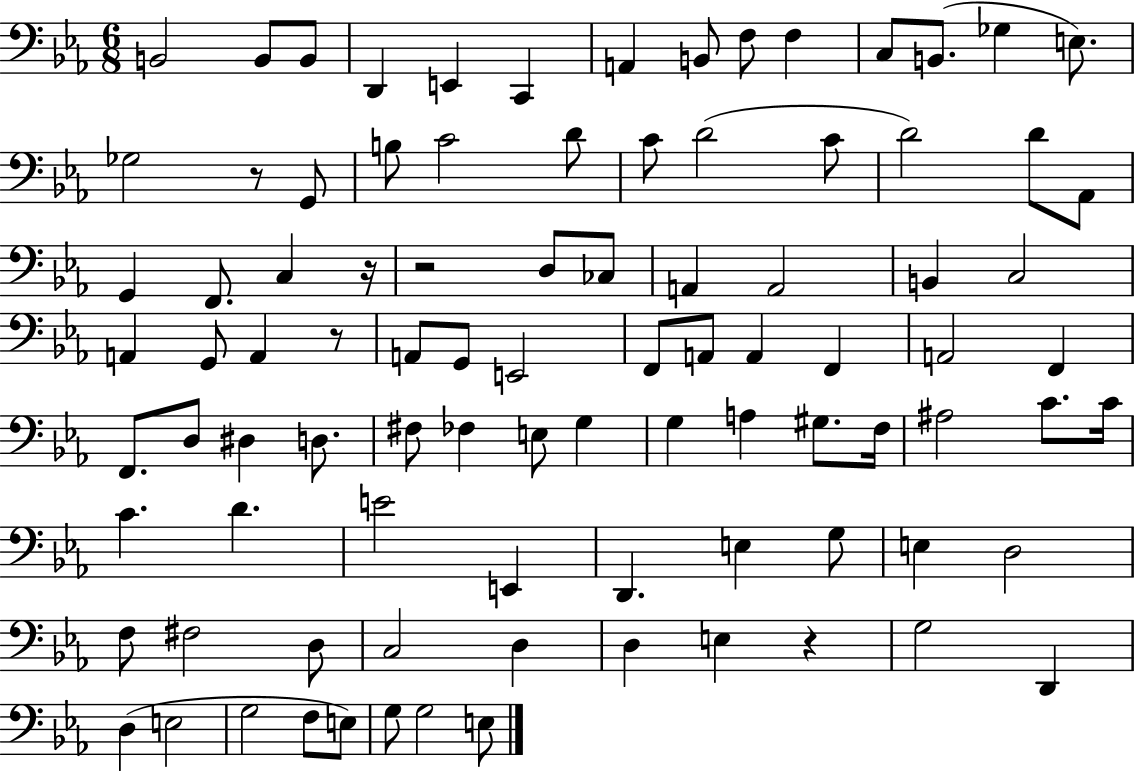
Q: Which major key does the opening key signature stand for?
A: Eb major